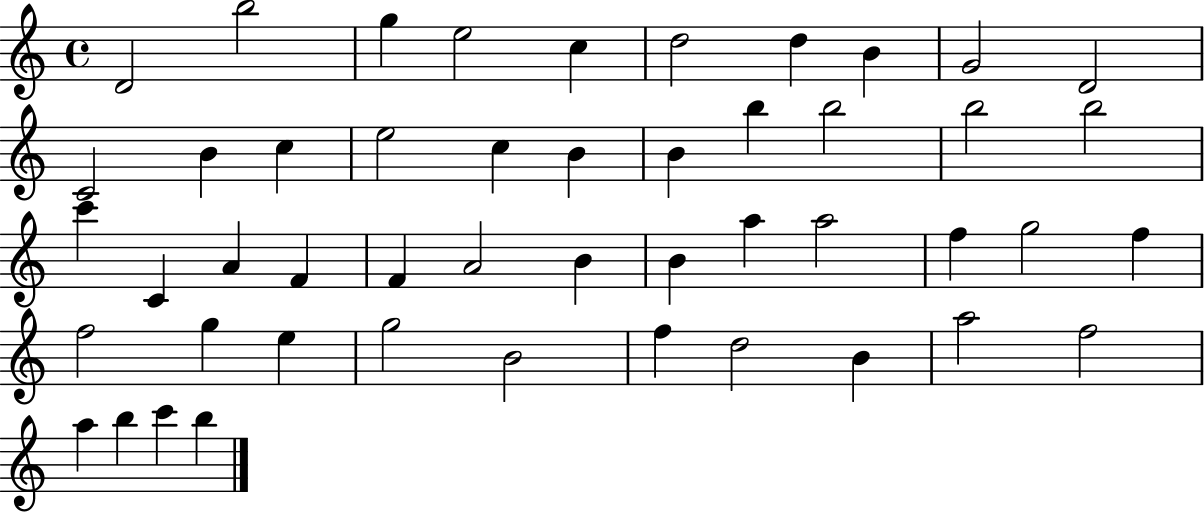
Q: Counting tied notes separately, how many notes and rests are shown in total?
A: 48